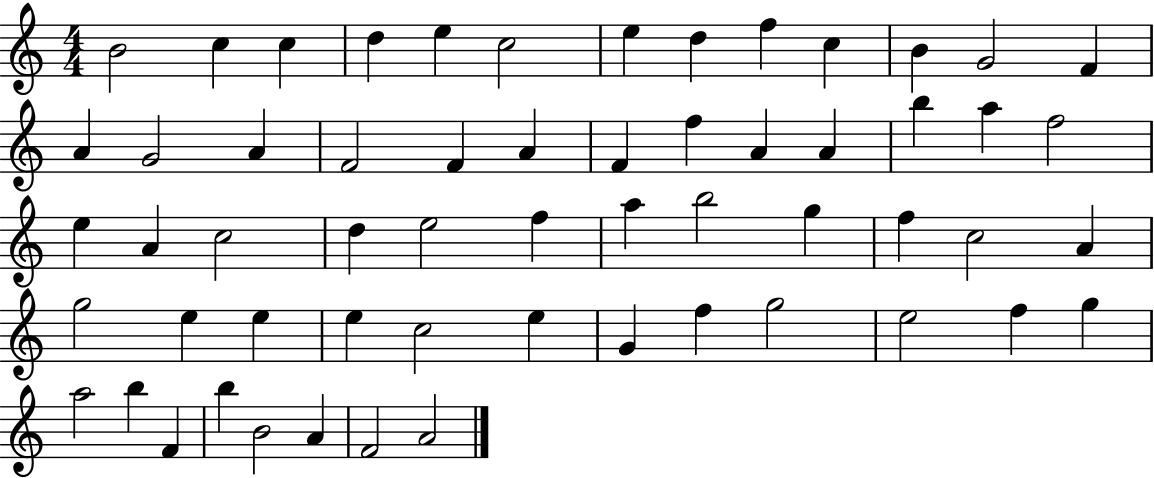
X:1
T:
M:4/4
L:1/8
K:C
B4 c2 c2 | d2 e2 c4 | e2 d2 f2 c2 | B2 G4 F2 |
A2 G4 A2 | F4 F2 A2 | F2 f2 A2 A2 | b2 a2 f4 |
e2 A2 c4 | d2 e4 f2 | a2 b4 g2 | f2 c4 A2 |
g4 e2 e2 | e2 c4 e2 | G2 f2 g4 | e4 f2 g2 |
a4 b2 F2 | b2 B4 A2 | F4 A4 |]